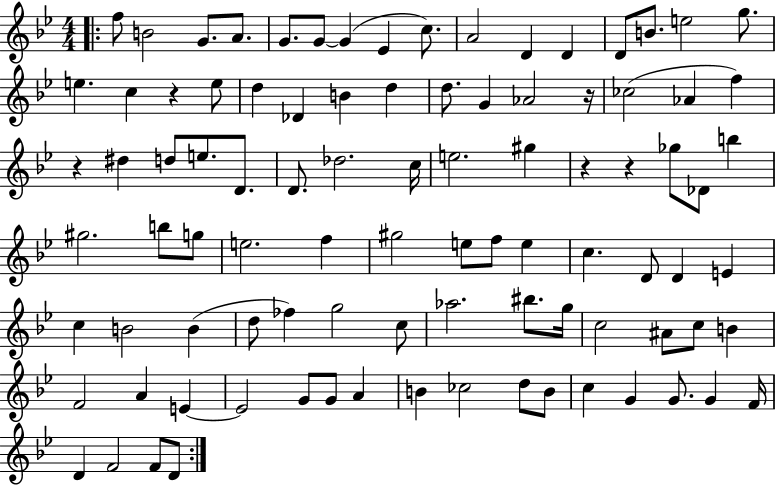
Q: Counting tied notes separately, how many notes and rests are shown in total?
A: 93